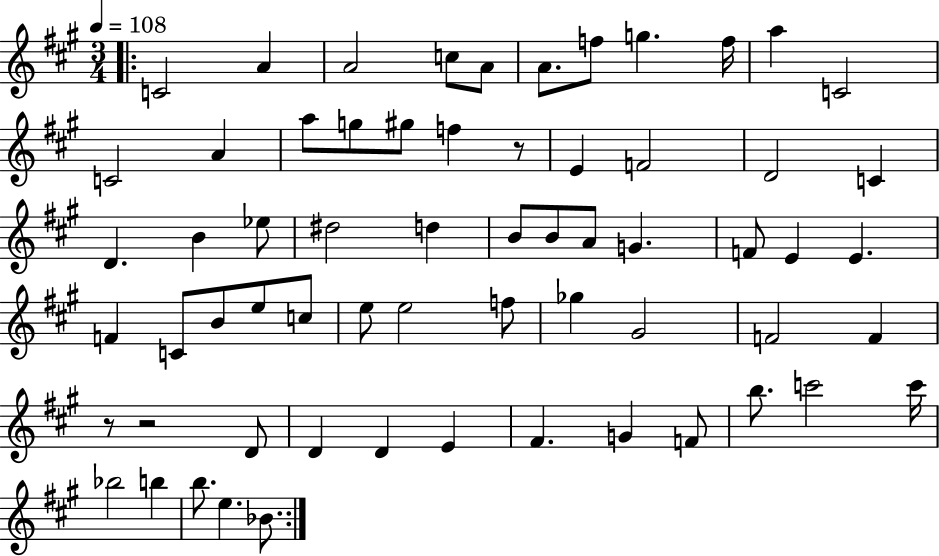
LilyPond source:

{
  \clef treble
  \numericTimeSignature
  \time 3/4
  \key a \major
  \tempo 4 = 108
  \repeat volta 2 { \bar ".|:" c'2 a'4 | a'2 c''8 a'8 | a'8. f''8 g''4. f''16 | a''4 c'2 | \break c'2 a'4 | a''8 g''8 gis''8 f''4 r8 | e'4 f'2 | d'2 c'4 | \break d'4. b'4 ees''8 | dis''2 d''4 | b'8 b'8 a'8 g'4. | f'8 e'4 e'4. | \break f'4 c'8 b'8 e''8 c''8 | e''8 e''2 f''8 | ges''4 gis'2 | f'2 f'4 | \break r8 r2 d'8 | d'4 d'4 e'4 | fis'4. g'4 f'8 | b''8. c'''2 c'''16 | \break bes''2 b''4 | b''8. e''4. bes'8. | }
}